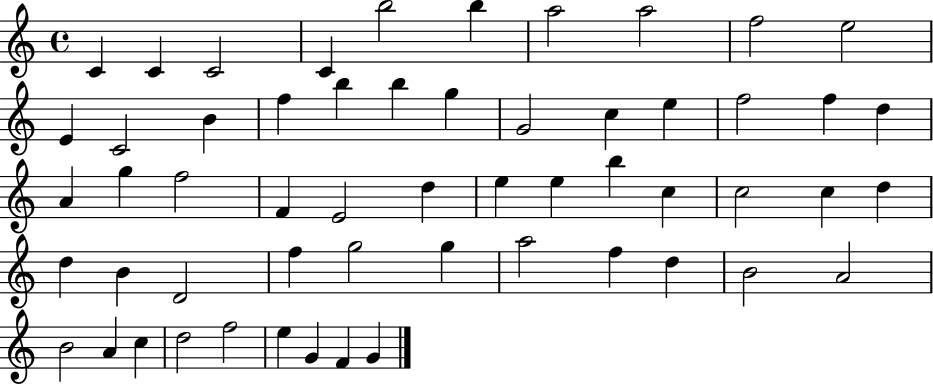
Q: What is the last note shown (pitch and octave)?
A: G4